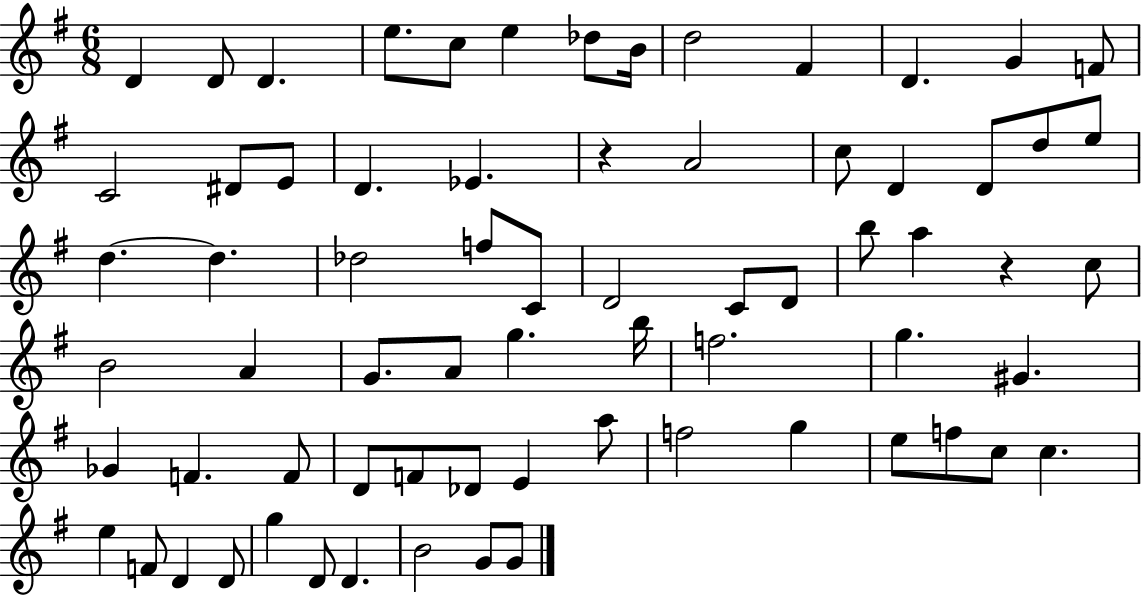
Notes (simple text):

D4/q D4/e D4/q. E5/e. C5/e E5/q Db5/e B4/s D5/h F#4/q D4/q. G4/q F4/e C4/h D#4/e E4/e D4/q. Eb4/q. R/q A4/h C5/e D4/q D4/e D5/e E5/e D5/q. D5/q. Db5/h F5/e C4/e D4/h C4/e D4/e B5/e A5/q R/q C5/e B4/h A4/q G4/e. A4/e G5/q. B5/s F5/h. G5/q. G#4/q. Gb4/q F4/q. F4/e D4/e F4/e Db4/e E4/q A5/e F5/h G5/q E5/e F5/e C5/e C5/q. E5/q F4/e D4/q D4/e G5/q D4/e D4/q. B4/h G4/e G4/e